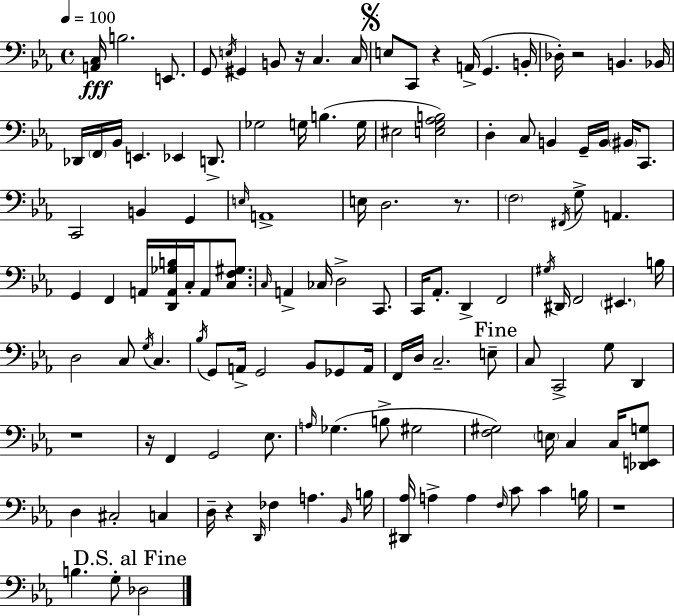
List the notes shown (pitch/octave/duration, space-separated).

[A2,C3]/s B3/h. E2/e. G2/e {E3/s} G#2/q B2/e R/s C3/q. C3/s E3/e C2/e R/q A2/s G2/q. B2/s Db3/s R/h B2/q. Bb2/s Db2/s F2/s Bb2/s E2/q. Eb2/q D2/e. Gb3/h G3/s B3/q. G3/s E#3/h [E3,G3,Ab3,B3]/h D3/q C3/e B2/q G2/s B2/s B#2/s C2/e. C2/h B2/q G2/q {E3/s} A2/w E3/s D3/h. R/e. F3/h {F#2/s} G3/e A2/q. G2/q F2/q A2/s [D2,A2,Gb3,B3]/s C3/s A2/e [C3,F3,G#3]/e. {C3/s} A2/q Cb3/s D3/h C2/e. C2/s Ab2/e. D2/q F2/h {G#3/s} D#2/s F2/h E#2/q. B3/s D3/h C3/e {G3/s} C3/q. {Bb3/s} G2/e A2/s G2/h Bb2/e Gb2/e A2/s F2/s D3/s C3/h. E3/e C3/e C2/h G3/e D2/q R/w R/s F2/q G2/h Eb3/e. {A3/s} Gb3/q. B3/e G#3/h [F3,G#3]/h E3/s C3/q C3/s [Db2,E2,G3]/e D3/q C#3/h C3/q D3/s R/q {D2/s} Fb3/q A3/q. {Bb2/s} B3/s [D#2,Ab3]/s A3/q A3/q {F3/s} C4/e C4/q B3/s R/w B3/q. G3/e Db3/h